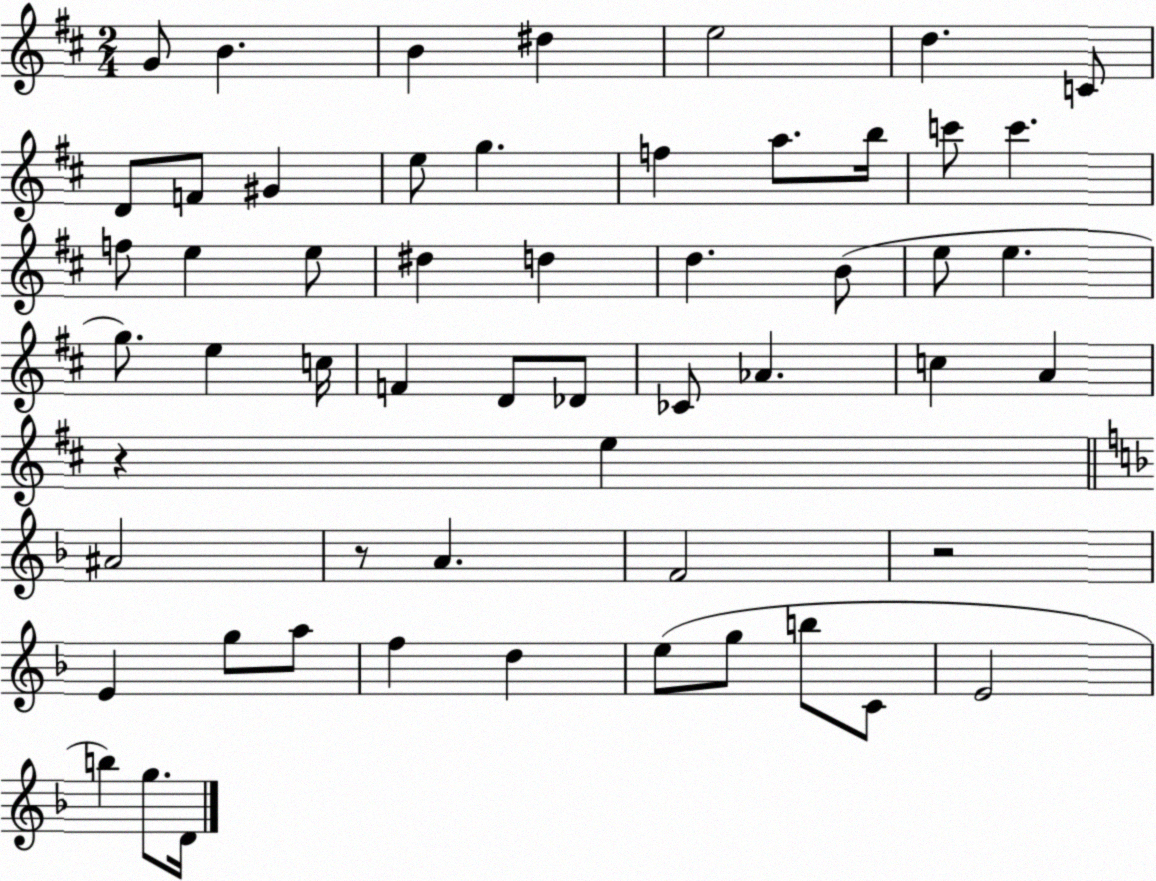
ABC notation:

X:1
T:
M:2/4
L:1/8
K:D
G B3 | B2 ^d2 | e4 | d3 =C |
D =F ^G2 | e g3 | =f2 a3/2 b/2 | =c' =c'3 |
=f e2 e | ^d2 =d2 | d3 (B | e e3 |
g3/2) e2 =c/2 | =F2 D _D | _C _A3 | =c2 A2 |
z2 e2 ||
K:F
^A4 | z A3 | F4 | z4 |
E2 g a | f2 d2 | (e g =b C | E4 |
=b2) g3/2 D/2 |]